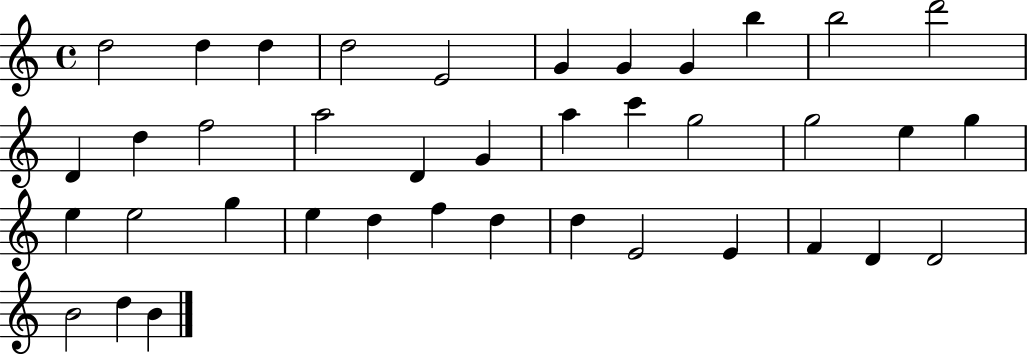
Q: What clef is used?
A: treble